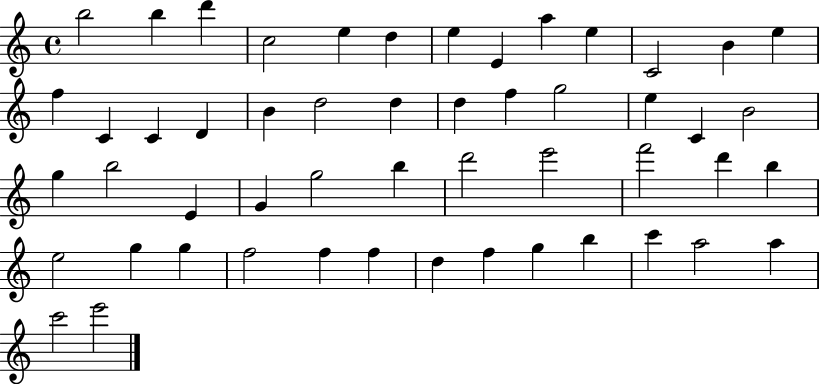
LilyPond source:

{
  \clef treble
  \time 4/4
  \defaultTimeSignature
  \key c \major
  b''2 b''4 d'''4 | c''2 e''4 d''4 | e''4 e'4 a''4 e''4 | c'2 b'4 e''4 | \break f''4 c'4 c'4 d'4 | b'4 d''2 d''4 | d''4 f''4 g''2 | e''4 c'4 b'2 | \break g''4 b''2 e'4 | g'4 g''2 b''4 | d'''2 e'''2 | f'''2 d'''4 b''4 | \break e''2 g''4 g''4 | f''2 f''4 f''4 | d''4 f''4 g''4 b''4 | c'''4 a''2 a''4 | \break c'''2 e'''2 | \bar "|."
}